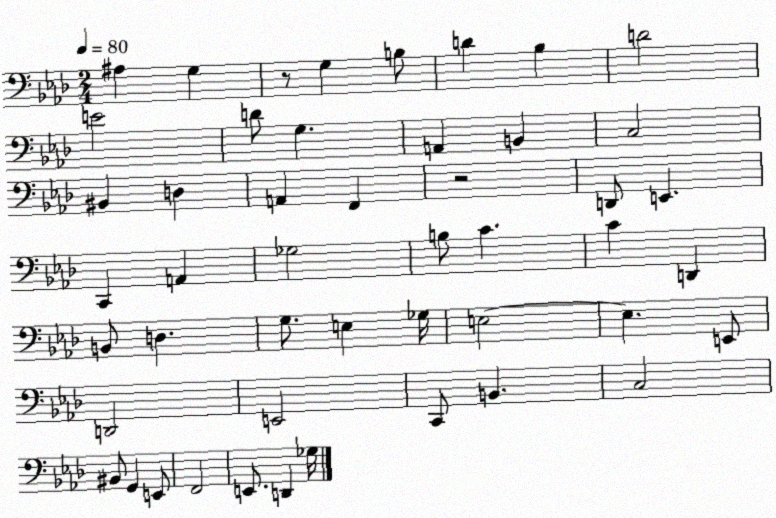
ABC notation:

X:1
T:
M:2/4
L:1/8
Q:1/4=80
K:Ab clef=bass
^A,2 G,2 | z G,2 =B, | =D2 B,2 | =D4 |
=E4 | =D G,3 | =A,,2 =B,,2 | C,4 |
^B,,2 =D,2 | =A,,2 F,,2 | z4 | =D,, =E,,3 |
C,,2 =A,,2 | _G,4 | =B, C3 | C2 =D,,2 |
=B,, =D,3 | G,3/2 =E,2 _G,/2 | =E,4- | =E,3 =E,, |
=D,,4 | =E,,4 | C,, =B,,3 | C,4 |
^B,, G,,2 =E,, | F,,4 | =E,,3/2 =D,,2 _G,/2 |]